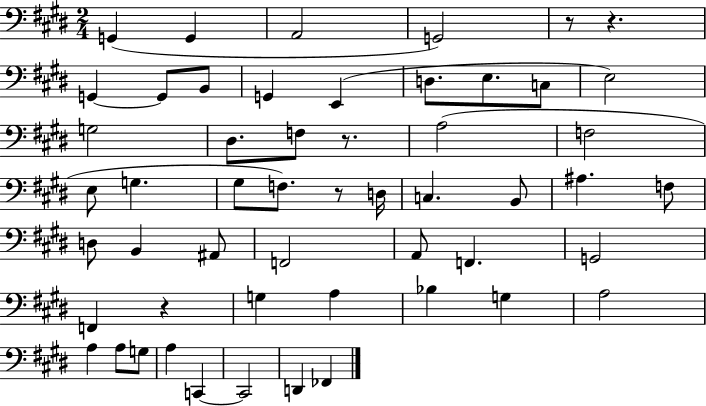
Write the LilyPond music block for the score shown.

{
  \clef bass
  \numericTimeSignature
  \time 2/4
  \key e \major
  g,4( g,4 | a,2 | g,2) | r8 r4. | \break g,4~ g,8 b,8 | g,4 e,4( | d8. e8. c8 | e2) | \break g2 | dis8. f8 r8. | a2( | f2 | \break e8 g4. | gis8 f8.) r8 d16 | c4. b,8 | ais4. f8 | \break d8 b,4 ais,8 | f,2 | a,8 f,4. | g,2 | \break f,4 r4 | g4 a4 | bes4 g4 | a2 | \break a4 a8 g8 | a4 c,4~ | c,2 | d,4 fes,4 | \break \bar "|."
}